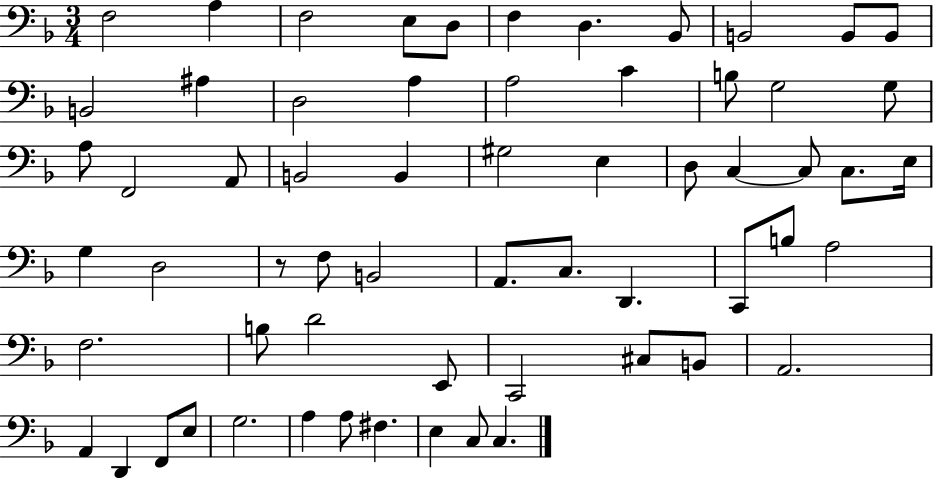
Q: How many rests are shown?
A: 1